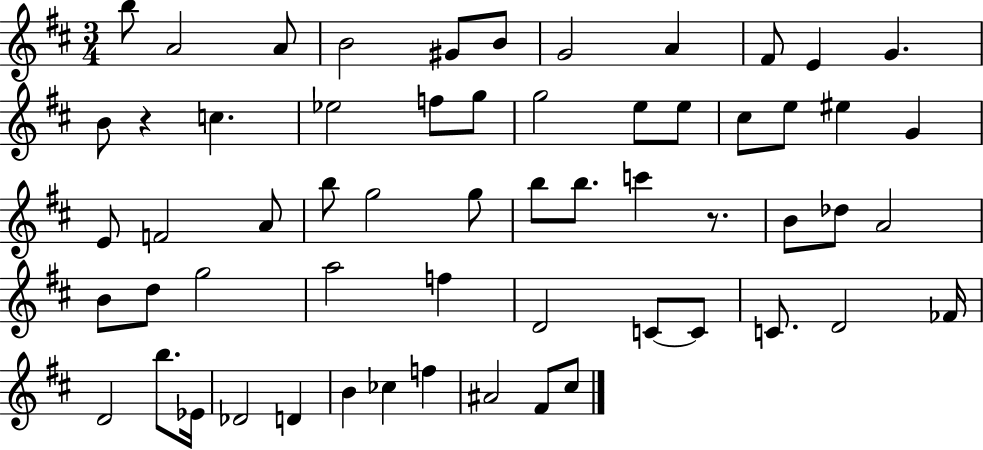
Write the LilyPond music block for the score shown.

{
  \clef treble
  \numericTimeSignature
  \time 3/4
  \key d \major
  b''8 a'2 a'8 | b'2 gis'8 b'8 | g'2 a'4 | fis'8 e'4 g'4. | \break b'8 r4 c''4. | ees''2 f''8 g''8 | g''2 e''8 e''8 | cis''8 e''8 eis''4 g'4 | \break e'8 f'2 a'8 | b''8 g''2 g''8 | b''8 b''8. c'''4 r8. | b'8 des''8 a'2 | \break b'8 d''8 g''2 | a''2 f''4 | d'2 c'8~ c'8 | c'8. d'2 fes'16 | \break d'2 b''8. ees'16 | des'2 d'4 | b'4 ces''4 f''4 | ais'2 fis'8 cis''8 | \break \bar "|."
}